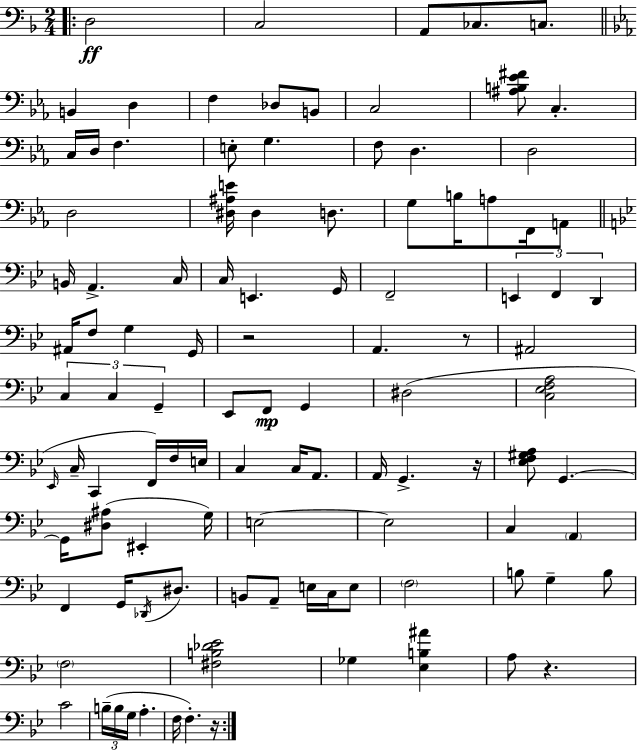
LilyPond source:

{
  \clef bass
  \numericTimeSignature
  \time 2/4
  \key f \major
  \repeat volta 2 { \bar ".|:" d2\ff | c2 | a,8 ces8. c8. | \bar "||" \break \key c \minor b,4 d4 | f4 des8 b,8 | c2 | <ais b ees' fis'>8 c4.-. | \break c16 d16 f4. | e8-. g4. | f8 d4. | d2 | \break d2 | <dis ais e'>16 dis4 d8. | g8 b16 a8 f,16 a,8 | \bar "||" \break \key bes \major b,16 a,4.-> c16 | c16 e,4. g,16 | f,2-- | \tuplet 3/2 { e,4 f,4 d,4 } | \break ais,16 f8 g4 g,16 | r2 | a,4. r8 | ais,2 | \break \tuplet 3/2 { c4 c4 g,4-- } | ees,8 f,8\mp g,4 | dis2( | <c ees f a>2 | \break \grace { ees,16 } c16-- c,4 f,16) f16 e16 | c4 c16 a,8. | a,16 g,4.-> r16 | <ees f gis a>8 g,4.~ | \break g,16 <dis ais>8( eis,4-. g16) | e2~ | e2 | c4 \parenthesize a,4 | \break f,4 g,16 \acciaccatura { des,16 } dis8. | b,8 a,8-- e16 c16 e8 | \parenthesize f2 | b8 g4-- b8 | \break \parenthesize f2 | <fis b des' ees'>2 | ges4 <ees b ais'>4 | a8 r4. | \break c'2 | \tuplet 3/2 { b16--( b16 g16 } a4.-. | f16 f4.-.) r16 | }
}